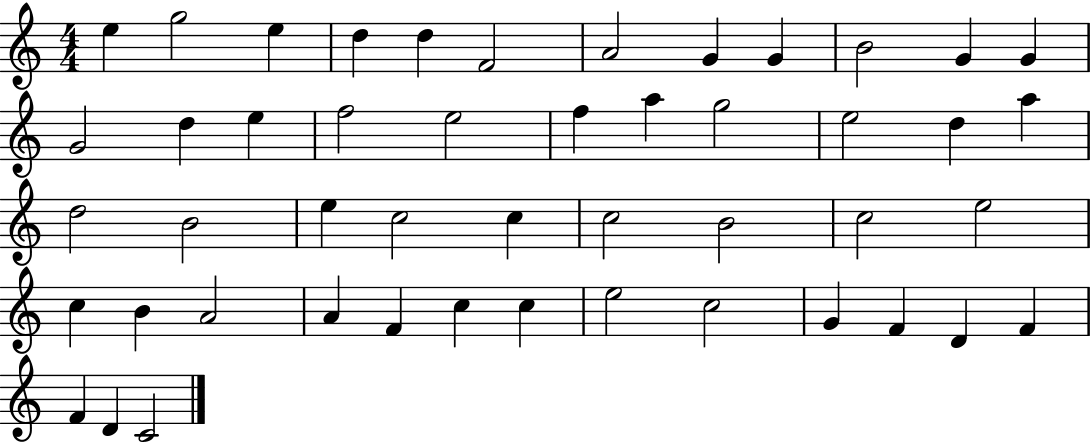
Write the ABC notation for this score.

X:1
T:
M:4/4
L:1/8
K:C
e2 g4 e2 | d2 d2 F4 | A4 G2 G2 | B4 G2 G2 |
G4 d2 e2 | f4 e4 | f2 a2 g4 | e4 d2 a2 |
d4 B4 | e2 c4 c2 | c4 B4 | c4 e4 |
c2 B2 A4 | A2 F2 c2 c2 | e4 c4 | G2 F2 D2 F2 |
F2 D2 C4 |]